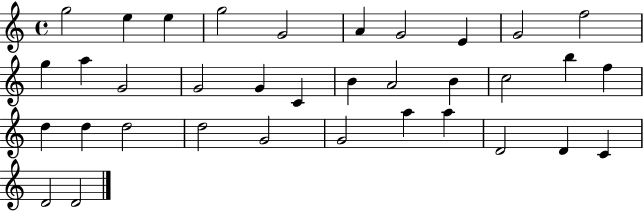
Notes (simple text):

G5/h E5/q E5/q G5/h G4/h A4/q G4/h E4/q G4/h F5/h G5/q A5/q G4/h G4/h G4/q C4/q B4/q A4/h B4/q C5/h B5/q F5/q D5/q D5/q D5/h D5/h G4/h G4/h A5/q A5/q D4/h D4/q C4/q D4/h D4/h